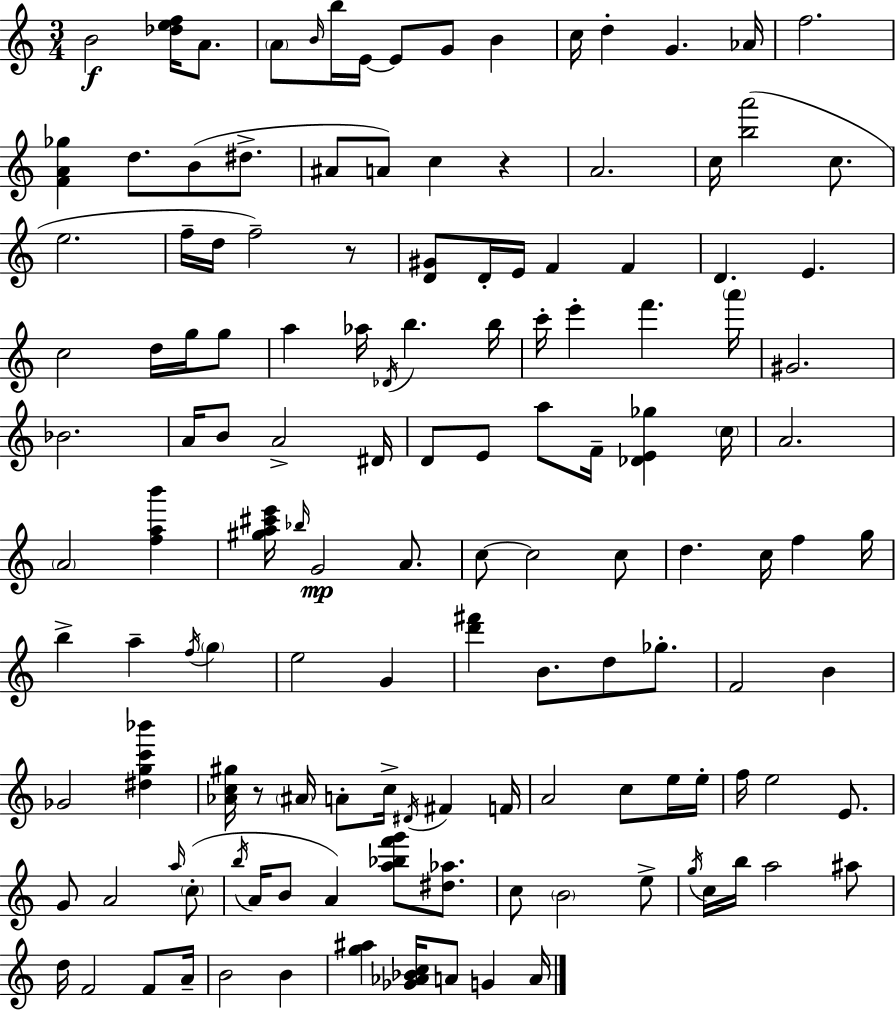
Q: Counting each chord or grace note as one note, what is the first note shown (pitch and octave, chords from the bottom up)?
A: B4